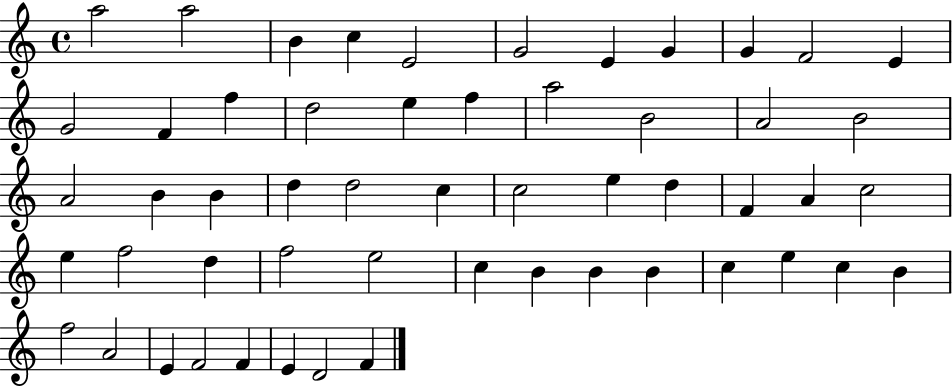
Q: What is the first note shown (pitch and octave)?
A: A5